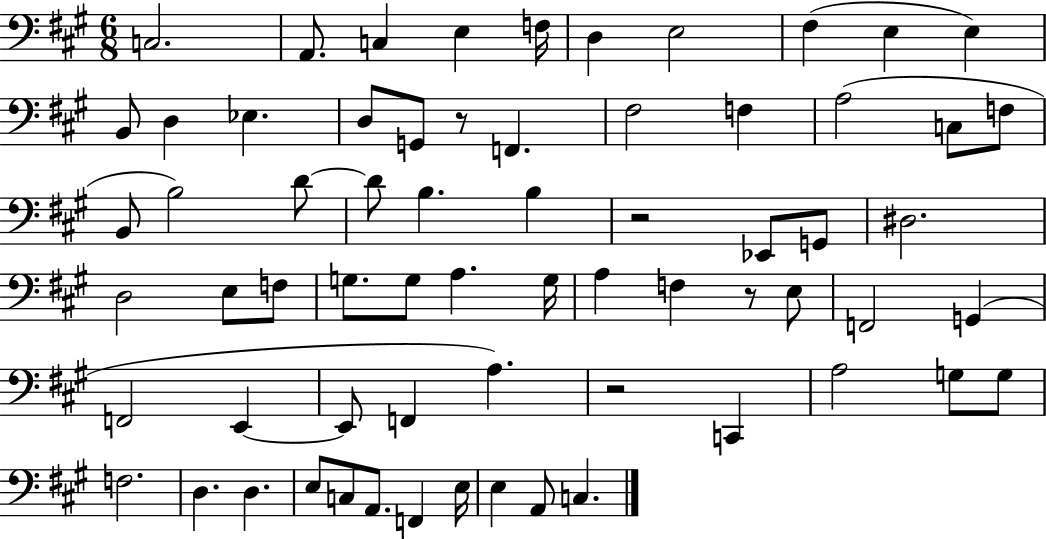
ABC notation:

X:1
T:
M:6/8
L:1/8
K:A clef=bass
=C,6 | A,,3/2 =C,2 E,2 =F,/2 | D,2 E,4 | (F,2 E,2 E,2) |
B,, D,2 _E,3 | D, =G,, z =F,,3 | F,4 =F,2 | (A,4 =C, =F, |
B,, B,4) D- | D B,3 B,2 | z4 _E,, =G,, | ^D,6 |
D,4 E, =F, | =G,3/2 =G, A,3 =G,/2 | A,2 =F,2 z E, | =F,,4 (=G,,2 |
=F,,4 E,,2- | E,, =F,,2 A,3) | z4 =C,,2 | A,4 =G, =G, |
=F,6 | D,3 D,3 | E, =C, A,,3/2 =F,,2 E,/2 | E,2 A,, =C,3 |]